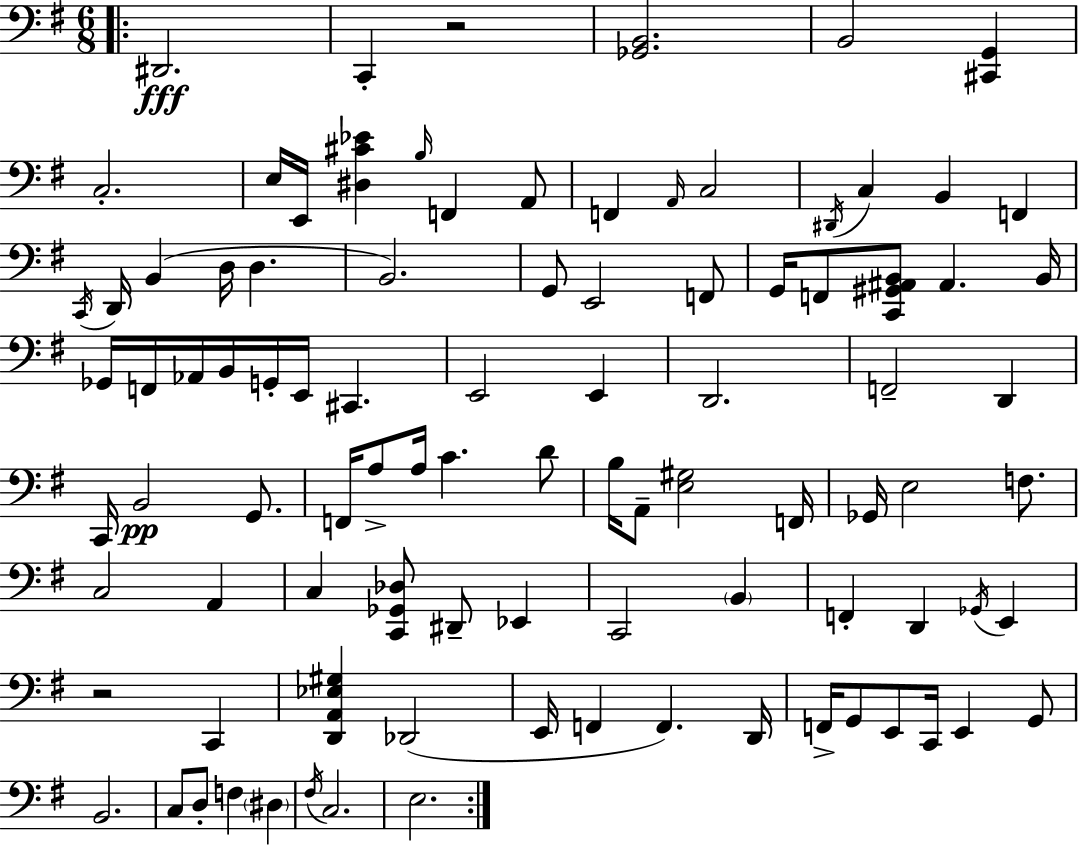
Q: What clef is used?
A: bass